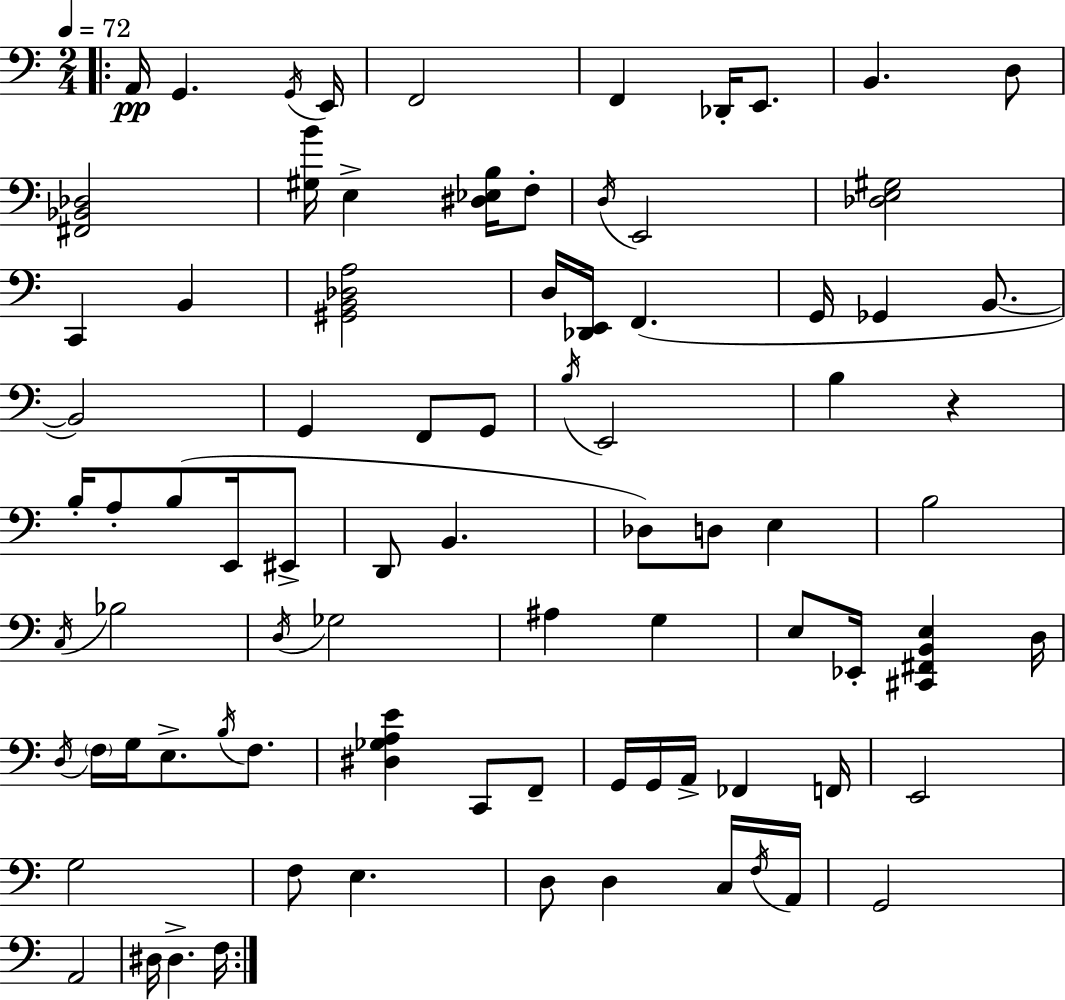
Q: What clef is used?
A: bass